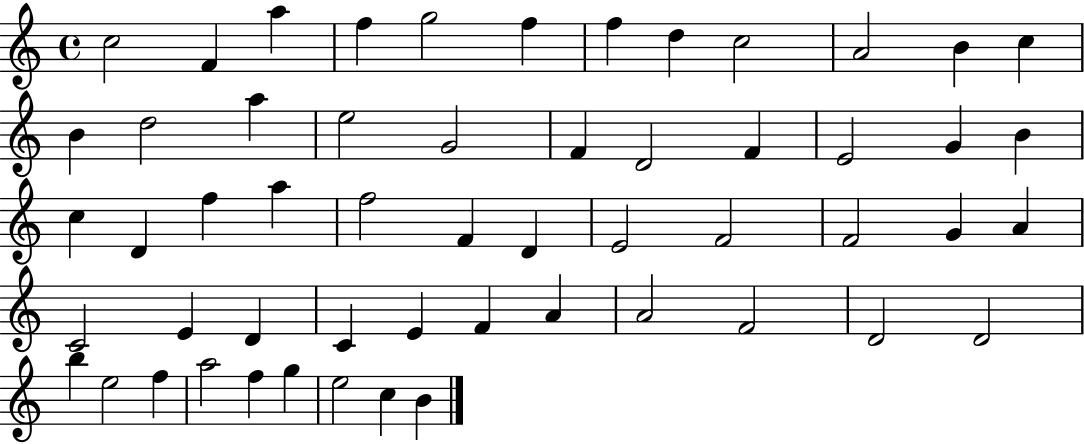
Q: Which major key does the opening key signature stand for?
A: C major